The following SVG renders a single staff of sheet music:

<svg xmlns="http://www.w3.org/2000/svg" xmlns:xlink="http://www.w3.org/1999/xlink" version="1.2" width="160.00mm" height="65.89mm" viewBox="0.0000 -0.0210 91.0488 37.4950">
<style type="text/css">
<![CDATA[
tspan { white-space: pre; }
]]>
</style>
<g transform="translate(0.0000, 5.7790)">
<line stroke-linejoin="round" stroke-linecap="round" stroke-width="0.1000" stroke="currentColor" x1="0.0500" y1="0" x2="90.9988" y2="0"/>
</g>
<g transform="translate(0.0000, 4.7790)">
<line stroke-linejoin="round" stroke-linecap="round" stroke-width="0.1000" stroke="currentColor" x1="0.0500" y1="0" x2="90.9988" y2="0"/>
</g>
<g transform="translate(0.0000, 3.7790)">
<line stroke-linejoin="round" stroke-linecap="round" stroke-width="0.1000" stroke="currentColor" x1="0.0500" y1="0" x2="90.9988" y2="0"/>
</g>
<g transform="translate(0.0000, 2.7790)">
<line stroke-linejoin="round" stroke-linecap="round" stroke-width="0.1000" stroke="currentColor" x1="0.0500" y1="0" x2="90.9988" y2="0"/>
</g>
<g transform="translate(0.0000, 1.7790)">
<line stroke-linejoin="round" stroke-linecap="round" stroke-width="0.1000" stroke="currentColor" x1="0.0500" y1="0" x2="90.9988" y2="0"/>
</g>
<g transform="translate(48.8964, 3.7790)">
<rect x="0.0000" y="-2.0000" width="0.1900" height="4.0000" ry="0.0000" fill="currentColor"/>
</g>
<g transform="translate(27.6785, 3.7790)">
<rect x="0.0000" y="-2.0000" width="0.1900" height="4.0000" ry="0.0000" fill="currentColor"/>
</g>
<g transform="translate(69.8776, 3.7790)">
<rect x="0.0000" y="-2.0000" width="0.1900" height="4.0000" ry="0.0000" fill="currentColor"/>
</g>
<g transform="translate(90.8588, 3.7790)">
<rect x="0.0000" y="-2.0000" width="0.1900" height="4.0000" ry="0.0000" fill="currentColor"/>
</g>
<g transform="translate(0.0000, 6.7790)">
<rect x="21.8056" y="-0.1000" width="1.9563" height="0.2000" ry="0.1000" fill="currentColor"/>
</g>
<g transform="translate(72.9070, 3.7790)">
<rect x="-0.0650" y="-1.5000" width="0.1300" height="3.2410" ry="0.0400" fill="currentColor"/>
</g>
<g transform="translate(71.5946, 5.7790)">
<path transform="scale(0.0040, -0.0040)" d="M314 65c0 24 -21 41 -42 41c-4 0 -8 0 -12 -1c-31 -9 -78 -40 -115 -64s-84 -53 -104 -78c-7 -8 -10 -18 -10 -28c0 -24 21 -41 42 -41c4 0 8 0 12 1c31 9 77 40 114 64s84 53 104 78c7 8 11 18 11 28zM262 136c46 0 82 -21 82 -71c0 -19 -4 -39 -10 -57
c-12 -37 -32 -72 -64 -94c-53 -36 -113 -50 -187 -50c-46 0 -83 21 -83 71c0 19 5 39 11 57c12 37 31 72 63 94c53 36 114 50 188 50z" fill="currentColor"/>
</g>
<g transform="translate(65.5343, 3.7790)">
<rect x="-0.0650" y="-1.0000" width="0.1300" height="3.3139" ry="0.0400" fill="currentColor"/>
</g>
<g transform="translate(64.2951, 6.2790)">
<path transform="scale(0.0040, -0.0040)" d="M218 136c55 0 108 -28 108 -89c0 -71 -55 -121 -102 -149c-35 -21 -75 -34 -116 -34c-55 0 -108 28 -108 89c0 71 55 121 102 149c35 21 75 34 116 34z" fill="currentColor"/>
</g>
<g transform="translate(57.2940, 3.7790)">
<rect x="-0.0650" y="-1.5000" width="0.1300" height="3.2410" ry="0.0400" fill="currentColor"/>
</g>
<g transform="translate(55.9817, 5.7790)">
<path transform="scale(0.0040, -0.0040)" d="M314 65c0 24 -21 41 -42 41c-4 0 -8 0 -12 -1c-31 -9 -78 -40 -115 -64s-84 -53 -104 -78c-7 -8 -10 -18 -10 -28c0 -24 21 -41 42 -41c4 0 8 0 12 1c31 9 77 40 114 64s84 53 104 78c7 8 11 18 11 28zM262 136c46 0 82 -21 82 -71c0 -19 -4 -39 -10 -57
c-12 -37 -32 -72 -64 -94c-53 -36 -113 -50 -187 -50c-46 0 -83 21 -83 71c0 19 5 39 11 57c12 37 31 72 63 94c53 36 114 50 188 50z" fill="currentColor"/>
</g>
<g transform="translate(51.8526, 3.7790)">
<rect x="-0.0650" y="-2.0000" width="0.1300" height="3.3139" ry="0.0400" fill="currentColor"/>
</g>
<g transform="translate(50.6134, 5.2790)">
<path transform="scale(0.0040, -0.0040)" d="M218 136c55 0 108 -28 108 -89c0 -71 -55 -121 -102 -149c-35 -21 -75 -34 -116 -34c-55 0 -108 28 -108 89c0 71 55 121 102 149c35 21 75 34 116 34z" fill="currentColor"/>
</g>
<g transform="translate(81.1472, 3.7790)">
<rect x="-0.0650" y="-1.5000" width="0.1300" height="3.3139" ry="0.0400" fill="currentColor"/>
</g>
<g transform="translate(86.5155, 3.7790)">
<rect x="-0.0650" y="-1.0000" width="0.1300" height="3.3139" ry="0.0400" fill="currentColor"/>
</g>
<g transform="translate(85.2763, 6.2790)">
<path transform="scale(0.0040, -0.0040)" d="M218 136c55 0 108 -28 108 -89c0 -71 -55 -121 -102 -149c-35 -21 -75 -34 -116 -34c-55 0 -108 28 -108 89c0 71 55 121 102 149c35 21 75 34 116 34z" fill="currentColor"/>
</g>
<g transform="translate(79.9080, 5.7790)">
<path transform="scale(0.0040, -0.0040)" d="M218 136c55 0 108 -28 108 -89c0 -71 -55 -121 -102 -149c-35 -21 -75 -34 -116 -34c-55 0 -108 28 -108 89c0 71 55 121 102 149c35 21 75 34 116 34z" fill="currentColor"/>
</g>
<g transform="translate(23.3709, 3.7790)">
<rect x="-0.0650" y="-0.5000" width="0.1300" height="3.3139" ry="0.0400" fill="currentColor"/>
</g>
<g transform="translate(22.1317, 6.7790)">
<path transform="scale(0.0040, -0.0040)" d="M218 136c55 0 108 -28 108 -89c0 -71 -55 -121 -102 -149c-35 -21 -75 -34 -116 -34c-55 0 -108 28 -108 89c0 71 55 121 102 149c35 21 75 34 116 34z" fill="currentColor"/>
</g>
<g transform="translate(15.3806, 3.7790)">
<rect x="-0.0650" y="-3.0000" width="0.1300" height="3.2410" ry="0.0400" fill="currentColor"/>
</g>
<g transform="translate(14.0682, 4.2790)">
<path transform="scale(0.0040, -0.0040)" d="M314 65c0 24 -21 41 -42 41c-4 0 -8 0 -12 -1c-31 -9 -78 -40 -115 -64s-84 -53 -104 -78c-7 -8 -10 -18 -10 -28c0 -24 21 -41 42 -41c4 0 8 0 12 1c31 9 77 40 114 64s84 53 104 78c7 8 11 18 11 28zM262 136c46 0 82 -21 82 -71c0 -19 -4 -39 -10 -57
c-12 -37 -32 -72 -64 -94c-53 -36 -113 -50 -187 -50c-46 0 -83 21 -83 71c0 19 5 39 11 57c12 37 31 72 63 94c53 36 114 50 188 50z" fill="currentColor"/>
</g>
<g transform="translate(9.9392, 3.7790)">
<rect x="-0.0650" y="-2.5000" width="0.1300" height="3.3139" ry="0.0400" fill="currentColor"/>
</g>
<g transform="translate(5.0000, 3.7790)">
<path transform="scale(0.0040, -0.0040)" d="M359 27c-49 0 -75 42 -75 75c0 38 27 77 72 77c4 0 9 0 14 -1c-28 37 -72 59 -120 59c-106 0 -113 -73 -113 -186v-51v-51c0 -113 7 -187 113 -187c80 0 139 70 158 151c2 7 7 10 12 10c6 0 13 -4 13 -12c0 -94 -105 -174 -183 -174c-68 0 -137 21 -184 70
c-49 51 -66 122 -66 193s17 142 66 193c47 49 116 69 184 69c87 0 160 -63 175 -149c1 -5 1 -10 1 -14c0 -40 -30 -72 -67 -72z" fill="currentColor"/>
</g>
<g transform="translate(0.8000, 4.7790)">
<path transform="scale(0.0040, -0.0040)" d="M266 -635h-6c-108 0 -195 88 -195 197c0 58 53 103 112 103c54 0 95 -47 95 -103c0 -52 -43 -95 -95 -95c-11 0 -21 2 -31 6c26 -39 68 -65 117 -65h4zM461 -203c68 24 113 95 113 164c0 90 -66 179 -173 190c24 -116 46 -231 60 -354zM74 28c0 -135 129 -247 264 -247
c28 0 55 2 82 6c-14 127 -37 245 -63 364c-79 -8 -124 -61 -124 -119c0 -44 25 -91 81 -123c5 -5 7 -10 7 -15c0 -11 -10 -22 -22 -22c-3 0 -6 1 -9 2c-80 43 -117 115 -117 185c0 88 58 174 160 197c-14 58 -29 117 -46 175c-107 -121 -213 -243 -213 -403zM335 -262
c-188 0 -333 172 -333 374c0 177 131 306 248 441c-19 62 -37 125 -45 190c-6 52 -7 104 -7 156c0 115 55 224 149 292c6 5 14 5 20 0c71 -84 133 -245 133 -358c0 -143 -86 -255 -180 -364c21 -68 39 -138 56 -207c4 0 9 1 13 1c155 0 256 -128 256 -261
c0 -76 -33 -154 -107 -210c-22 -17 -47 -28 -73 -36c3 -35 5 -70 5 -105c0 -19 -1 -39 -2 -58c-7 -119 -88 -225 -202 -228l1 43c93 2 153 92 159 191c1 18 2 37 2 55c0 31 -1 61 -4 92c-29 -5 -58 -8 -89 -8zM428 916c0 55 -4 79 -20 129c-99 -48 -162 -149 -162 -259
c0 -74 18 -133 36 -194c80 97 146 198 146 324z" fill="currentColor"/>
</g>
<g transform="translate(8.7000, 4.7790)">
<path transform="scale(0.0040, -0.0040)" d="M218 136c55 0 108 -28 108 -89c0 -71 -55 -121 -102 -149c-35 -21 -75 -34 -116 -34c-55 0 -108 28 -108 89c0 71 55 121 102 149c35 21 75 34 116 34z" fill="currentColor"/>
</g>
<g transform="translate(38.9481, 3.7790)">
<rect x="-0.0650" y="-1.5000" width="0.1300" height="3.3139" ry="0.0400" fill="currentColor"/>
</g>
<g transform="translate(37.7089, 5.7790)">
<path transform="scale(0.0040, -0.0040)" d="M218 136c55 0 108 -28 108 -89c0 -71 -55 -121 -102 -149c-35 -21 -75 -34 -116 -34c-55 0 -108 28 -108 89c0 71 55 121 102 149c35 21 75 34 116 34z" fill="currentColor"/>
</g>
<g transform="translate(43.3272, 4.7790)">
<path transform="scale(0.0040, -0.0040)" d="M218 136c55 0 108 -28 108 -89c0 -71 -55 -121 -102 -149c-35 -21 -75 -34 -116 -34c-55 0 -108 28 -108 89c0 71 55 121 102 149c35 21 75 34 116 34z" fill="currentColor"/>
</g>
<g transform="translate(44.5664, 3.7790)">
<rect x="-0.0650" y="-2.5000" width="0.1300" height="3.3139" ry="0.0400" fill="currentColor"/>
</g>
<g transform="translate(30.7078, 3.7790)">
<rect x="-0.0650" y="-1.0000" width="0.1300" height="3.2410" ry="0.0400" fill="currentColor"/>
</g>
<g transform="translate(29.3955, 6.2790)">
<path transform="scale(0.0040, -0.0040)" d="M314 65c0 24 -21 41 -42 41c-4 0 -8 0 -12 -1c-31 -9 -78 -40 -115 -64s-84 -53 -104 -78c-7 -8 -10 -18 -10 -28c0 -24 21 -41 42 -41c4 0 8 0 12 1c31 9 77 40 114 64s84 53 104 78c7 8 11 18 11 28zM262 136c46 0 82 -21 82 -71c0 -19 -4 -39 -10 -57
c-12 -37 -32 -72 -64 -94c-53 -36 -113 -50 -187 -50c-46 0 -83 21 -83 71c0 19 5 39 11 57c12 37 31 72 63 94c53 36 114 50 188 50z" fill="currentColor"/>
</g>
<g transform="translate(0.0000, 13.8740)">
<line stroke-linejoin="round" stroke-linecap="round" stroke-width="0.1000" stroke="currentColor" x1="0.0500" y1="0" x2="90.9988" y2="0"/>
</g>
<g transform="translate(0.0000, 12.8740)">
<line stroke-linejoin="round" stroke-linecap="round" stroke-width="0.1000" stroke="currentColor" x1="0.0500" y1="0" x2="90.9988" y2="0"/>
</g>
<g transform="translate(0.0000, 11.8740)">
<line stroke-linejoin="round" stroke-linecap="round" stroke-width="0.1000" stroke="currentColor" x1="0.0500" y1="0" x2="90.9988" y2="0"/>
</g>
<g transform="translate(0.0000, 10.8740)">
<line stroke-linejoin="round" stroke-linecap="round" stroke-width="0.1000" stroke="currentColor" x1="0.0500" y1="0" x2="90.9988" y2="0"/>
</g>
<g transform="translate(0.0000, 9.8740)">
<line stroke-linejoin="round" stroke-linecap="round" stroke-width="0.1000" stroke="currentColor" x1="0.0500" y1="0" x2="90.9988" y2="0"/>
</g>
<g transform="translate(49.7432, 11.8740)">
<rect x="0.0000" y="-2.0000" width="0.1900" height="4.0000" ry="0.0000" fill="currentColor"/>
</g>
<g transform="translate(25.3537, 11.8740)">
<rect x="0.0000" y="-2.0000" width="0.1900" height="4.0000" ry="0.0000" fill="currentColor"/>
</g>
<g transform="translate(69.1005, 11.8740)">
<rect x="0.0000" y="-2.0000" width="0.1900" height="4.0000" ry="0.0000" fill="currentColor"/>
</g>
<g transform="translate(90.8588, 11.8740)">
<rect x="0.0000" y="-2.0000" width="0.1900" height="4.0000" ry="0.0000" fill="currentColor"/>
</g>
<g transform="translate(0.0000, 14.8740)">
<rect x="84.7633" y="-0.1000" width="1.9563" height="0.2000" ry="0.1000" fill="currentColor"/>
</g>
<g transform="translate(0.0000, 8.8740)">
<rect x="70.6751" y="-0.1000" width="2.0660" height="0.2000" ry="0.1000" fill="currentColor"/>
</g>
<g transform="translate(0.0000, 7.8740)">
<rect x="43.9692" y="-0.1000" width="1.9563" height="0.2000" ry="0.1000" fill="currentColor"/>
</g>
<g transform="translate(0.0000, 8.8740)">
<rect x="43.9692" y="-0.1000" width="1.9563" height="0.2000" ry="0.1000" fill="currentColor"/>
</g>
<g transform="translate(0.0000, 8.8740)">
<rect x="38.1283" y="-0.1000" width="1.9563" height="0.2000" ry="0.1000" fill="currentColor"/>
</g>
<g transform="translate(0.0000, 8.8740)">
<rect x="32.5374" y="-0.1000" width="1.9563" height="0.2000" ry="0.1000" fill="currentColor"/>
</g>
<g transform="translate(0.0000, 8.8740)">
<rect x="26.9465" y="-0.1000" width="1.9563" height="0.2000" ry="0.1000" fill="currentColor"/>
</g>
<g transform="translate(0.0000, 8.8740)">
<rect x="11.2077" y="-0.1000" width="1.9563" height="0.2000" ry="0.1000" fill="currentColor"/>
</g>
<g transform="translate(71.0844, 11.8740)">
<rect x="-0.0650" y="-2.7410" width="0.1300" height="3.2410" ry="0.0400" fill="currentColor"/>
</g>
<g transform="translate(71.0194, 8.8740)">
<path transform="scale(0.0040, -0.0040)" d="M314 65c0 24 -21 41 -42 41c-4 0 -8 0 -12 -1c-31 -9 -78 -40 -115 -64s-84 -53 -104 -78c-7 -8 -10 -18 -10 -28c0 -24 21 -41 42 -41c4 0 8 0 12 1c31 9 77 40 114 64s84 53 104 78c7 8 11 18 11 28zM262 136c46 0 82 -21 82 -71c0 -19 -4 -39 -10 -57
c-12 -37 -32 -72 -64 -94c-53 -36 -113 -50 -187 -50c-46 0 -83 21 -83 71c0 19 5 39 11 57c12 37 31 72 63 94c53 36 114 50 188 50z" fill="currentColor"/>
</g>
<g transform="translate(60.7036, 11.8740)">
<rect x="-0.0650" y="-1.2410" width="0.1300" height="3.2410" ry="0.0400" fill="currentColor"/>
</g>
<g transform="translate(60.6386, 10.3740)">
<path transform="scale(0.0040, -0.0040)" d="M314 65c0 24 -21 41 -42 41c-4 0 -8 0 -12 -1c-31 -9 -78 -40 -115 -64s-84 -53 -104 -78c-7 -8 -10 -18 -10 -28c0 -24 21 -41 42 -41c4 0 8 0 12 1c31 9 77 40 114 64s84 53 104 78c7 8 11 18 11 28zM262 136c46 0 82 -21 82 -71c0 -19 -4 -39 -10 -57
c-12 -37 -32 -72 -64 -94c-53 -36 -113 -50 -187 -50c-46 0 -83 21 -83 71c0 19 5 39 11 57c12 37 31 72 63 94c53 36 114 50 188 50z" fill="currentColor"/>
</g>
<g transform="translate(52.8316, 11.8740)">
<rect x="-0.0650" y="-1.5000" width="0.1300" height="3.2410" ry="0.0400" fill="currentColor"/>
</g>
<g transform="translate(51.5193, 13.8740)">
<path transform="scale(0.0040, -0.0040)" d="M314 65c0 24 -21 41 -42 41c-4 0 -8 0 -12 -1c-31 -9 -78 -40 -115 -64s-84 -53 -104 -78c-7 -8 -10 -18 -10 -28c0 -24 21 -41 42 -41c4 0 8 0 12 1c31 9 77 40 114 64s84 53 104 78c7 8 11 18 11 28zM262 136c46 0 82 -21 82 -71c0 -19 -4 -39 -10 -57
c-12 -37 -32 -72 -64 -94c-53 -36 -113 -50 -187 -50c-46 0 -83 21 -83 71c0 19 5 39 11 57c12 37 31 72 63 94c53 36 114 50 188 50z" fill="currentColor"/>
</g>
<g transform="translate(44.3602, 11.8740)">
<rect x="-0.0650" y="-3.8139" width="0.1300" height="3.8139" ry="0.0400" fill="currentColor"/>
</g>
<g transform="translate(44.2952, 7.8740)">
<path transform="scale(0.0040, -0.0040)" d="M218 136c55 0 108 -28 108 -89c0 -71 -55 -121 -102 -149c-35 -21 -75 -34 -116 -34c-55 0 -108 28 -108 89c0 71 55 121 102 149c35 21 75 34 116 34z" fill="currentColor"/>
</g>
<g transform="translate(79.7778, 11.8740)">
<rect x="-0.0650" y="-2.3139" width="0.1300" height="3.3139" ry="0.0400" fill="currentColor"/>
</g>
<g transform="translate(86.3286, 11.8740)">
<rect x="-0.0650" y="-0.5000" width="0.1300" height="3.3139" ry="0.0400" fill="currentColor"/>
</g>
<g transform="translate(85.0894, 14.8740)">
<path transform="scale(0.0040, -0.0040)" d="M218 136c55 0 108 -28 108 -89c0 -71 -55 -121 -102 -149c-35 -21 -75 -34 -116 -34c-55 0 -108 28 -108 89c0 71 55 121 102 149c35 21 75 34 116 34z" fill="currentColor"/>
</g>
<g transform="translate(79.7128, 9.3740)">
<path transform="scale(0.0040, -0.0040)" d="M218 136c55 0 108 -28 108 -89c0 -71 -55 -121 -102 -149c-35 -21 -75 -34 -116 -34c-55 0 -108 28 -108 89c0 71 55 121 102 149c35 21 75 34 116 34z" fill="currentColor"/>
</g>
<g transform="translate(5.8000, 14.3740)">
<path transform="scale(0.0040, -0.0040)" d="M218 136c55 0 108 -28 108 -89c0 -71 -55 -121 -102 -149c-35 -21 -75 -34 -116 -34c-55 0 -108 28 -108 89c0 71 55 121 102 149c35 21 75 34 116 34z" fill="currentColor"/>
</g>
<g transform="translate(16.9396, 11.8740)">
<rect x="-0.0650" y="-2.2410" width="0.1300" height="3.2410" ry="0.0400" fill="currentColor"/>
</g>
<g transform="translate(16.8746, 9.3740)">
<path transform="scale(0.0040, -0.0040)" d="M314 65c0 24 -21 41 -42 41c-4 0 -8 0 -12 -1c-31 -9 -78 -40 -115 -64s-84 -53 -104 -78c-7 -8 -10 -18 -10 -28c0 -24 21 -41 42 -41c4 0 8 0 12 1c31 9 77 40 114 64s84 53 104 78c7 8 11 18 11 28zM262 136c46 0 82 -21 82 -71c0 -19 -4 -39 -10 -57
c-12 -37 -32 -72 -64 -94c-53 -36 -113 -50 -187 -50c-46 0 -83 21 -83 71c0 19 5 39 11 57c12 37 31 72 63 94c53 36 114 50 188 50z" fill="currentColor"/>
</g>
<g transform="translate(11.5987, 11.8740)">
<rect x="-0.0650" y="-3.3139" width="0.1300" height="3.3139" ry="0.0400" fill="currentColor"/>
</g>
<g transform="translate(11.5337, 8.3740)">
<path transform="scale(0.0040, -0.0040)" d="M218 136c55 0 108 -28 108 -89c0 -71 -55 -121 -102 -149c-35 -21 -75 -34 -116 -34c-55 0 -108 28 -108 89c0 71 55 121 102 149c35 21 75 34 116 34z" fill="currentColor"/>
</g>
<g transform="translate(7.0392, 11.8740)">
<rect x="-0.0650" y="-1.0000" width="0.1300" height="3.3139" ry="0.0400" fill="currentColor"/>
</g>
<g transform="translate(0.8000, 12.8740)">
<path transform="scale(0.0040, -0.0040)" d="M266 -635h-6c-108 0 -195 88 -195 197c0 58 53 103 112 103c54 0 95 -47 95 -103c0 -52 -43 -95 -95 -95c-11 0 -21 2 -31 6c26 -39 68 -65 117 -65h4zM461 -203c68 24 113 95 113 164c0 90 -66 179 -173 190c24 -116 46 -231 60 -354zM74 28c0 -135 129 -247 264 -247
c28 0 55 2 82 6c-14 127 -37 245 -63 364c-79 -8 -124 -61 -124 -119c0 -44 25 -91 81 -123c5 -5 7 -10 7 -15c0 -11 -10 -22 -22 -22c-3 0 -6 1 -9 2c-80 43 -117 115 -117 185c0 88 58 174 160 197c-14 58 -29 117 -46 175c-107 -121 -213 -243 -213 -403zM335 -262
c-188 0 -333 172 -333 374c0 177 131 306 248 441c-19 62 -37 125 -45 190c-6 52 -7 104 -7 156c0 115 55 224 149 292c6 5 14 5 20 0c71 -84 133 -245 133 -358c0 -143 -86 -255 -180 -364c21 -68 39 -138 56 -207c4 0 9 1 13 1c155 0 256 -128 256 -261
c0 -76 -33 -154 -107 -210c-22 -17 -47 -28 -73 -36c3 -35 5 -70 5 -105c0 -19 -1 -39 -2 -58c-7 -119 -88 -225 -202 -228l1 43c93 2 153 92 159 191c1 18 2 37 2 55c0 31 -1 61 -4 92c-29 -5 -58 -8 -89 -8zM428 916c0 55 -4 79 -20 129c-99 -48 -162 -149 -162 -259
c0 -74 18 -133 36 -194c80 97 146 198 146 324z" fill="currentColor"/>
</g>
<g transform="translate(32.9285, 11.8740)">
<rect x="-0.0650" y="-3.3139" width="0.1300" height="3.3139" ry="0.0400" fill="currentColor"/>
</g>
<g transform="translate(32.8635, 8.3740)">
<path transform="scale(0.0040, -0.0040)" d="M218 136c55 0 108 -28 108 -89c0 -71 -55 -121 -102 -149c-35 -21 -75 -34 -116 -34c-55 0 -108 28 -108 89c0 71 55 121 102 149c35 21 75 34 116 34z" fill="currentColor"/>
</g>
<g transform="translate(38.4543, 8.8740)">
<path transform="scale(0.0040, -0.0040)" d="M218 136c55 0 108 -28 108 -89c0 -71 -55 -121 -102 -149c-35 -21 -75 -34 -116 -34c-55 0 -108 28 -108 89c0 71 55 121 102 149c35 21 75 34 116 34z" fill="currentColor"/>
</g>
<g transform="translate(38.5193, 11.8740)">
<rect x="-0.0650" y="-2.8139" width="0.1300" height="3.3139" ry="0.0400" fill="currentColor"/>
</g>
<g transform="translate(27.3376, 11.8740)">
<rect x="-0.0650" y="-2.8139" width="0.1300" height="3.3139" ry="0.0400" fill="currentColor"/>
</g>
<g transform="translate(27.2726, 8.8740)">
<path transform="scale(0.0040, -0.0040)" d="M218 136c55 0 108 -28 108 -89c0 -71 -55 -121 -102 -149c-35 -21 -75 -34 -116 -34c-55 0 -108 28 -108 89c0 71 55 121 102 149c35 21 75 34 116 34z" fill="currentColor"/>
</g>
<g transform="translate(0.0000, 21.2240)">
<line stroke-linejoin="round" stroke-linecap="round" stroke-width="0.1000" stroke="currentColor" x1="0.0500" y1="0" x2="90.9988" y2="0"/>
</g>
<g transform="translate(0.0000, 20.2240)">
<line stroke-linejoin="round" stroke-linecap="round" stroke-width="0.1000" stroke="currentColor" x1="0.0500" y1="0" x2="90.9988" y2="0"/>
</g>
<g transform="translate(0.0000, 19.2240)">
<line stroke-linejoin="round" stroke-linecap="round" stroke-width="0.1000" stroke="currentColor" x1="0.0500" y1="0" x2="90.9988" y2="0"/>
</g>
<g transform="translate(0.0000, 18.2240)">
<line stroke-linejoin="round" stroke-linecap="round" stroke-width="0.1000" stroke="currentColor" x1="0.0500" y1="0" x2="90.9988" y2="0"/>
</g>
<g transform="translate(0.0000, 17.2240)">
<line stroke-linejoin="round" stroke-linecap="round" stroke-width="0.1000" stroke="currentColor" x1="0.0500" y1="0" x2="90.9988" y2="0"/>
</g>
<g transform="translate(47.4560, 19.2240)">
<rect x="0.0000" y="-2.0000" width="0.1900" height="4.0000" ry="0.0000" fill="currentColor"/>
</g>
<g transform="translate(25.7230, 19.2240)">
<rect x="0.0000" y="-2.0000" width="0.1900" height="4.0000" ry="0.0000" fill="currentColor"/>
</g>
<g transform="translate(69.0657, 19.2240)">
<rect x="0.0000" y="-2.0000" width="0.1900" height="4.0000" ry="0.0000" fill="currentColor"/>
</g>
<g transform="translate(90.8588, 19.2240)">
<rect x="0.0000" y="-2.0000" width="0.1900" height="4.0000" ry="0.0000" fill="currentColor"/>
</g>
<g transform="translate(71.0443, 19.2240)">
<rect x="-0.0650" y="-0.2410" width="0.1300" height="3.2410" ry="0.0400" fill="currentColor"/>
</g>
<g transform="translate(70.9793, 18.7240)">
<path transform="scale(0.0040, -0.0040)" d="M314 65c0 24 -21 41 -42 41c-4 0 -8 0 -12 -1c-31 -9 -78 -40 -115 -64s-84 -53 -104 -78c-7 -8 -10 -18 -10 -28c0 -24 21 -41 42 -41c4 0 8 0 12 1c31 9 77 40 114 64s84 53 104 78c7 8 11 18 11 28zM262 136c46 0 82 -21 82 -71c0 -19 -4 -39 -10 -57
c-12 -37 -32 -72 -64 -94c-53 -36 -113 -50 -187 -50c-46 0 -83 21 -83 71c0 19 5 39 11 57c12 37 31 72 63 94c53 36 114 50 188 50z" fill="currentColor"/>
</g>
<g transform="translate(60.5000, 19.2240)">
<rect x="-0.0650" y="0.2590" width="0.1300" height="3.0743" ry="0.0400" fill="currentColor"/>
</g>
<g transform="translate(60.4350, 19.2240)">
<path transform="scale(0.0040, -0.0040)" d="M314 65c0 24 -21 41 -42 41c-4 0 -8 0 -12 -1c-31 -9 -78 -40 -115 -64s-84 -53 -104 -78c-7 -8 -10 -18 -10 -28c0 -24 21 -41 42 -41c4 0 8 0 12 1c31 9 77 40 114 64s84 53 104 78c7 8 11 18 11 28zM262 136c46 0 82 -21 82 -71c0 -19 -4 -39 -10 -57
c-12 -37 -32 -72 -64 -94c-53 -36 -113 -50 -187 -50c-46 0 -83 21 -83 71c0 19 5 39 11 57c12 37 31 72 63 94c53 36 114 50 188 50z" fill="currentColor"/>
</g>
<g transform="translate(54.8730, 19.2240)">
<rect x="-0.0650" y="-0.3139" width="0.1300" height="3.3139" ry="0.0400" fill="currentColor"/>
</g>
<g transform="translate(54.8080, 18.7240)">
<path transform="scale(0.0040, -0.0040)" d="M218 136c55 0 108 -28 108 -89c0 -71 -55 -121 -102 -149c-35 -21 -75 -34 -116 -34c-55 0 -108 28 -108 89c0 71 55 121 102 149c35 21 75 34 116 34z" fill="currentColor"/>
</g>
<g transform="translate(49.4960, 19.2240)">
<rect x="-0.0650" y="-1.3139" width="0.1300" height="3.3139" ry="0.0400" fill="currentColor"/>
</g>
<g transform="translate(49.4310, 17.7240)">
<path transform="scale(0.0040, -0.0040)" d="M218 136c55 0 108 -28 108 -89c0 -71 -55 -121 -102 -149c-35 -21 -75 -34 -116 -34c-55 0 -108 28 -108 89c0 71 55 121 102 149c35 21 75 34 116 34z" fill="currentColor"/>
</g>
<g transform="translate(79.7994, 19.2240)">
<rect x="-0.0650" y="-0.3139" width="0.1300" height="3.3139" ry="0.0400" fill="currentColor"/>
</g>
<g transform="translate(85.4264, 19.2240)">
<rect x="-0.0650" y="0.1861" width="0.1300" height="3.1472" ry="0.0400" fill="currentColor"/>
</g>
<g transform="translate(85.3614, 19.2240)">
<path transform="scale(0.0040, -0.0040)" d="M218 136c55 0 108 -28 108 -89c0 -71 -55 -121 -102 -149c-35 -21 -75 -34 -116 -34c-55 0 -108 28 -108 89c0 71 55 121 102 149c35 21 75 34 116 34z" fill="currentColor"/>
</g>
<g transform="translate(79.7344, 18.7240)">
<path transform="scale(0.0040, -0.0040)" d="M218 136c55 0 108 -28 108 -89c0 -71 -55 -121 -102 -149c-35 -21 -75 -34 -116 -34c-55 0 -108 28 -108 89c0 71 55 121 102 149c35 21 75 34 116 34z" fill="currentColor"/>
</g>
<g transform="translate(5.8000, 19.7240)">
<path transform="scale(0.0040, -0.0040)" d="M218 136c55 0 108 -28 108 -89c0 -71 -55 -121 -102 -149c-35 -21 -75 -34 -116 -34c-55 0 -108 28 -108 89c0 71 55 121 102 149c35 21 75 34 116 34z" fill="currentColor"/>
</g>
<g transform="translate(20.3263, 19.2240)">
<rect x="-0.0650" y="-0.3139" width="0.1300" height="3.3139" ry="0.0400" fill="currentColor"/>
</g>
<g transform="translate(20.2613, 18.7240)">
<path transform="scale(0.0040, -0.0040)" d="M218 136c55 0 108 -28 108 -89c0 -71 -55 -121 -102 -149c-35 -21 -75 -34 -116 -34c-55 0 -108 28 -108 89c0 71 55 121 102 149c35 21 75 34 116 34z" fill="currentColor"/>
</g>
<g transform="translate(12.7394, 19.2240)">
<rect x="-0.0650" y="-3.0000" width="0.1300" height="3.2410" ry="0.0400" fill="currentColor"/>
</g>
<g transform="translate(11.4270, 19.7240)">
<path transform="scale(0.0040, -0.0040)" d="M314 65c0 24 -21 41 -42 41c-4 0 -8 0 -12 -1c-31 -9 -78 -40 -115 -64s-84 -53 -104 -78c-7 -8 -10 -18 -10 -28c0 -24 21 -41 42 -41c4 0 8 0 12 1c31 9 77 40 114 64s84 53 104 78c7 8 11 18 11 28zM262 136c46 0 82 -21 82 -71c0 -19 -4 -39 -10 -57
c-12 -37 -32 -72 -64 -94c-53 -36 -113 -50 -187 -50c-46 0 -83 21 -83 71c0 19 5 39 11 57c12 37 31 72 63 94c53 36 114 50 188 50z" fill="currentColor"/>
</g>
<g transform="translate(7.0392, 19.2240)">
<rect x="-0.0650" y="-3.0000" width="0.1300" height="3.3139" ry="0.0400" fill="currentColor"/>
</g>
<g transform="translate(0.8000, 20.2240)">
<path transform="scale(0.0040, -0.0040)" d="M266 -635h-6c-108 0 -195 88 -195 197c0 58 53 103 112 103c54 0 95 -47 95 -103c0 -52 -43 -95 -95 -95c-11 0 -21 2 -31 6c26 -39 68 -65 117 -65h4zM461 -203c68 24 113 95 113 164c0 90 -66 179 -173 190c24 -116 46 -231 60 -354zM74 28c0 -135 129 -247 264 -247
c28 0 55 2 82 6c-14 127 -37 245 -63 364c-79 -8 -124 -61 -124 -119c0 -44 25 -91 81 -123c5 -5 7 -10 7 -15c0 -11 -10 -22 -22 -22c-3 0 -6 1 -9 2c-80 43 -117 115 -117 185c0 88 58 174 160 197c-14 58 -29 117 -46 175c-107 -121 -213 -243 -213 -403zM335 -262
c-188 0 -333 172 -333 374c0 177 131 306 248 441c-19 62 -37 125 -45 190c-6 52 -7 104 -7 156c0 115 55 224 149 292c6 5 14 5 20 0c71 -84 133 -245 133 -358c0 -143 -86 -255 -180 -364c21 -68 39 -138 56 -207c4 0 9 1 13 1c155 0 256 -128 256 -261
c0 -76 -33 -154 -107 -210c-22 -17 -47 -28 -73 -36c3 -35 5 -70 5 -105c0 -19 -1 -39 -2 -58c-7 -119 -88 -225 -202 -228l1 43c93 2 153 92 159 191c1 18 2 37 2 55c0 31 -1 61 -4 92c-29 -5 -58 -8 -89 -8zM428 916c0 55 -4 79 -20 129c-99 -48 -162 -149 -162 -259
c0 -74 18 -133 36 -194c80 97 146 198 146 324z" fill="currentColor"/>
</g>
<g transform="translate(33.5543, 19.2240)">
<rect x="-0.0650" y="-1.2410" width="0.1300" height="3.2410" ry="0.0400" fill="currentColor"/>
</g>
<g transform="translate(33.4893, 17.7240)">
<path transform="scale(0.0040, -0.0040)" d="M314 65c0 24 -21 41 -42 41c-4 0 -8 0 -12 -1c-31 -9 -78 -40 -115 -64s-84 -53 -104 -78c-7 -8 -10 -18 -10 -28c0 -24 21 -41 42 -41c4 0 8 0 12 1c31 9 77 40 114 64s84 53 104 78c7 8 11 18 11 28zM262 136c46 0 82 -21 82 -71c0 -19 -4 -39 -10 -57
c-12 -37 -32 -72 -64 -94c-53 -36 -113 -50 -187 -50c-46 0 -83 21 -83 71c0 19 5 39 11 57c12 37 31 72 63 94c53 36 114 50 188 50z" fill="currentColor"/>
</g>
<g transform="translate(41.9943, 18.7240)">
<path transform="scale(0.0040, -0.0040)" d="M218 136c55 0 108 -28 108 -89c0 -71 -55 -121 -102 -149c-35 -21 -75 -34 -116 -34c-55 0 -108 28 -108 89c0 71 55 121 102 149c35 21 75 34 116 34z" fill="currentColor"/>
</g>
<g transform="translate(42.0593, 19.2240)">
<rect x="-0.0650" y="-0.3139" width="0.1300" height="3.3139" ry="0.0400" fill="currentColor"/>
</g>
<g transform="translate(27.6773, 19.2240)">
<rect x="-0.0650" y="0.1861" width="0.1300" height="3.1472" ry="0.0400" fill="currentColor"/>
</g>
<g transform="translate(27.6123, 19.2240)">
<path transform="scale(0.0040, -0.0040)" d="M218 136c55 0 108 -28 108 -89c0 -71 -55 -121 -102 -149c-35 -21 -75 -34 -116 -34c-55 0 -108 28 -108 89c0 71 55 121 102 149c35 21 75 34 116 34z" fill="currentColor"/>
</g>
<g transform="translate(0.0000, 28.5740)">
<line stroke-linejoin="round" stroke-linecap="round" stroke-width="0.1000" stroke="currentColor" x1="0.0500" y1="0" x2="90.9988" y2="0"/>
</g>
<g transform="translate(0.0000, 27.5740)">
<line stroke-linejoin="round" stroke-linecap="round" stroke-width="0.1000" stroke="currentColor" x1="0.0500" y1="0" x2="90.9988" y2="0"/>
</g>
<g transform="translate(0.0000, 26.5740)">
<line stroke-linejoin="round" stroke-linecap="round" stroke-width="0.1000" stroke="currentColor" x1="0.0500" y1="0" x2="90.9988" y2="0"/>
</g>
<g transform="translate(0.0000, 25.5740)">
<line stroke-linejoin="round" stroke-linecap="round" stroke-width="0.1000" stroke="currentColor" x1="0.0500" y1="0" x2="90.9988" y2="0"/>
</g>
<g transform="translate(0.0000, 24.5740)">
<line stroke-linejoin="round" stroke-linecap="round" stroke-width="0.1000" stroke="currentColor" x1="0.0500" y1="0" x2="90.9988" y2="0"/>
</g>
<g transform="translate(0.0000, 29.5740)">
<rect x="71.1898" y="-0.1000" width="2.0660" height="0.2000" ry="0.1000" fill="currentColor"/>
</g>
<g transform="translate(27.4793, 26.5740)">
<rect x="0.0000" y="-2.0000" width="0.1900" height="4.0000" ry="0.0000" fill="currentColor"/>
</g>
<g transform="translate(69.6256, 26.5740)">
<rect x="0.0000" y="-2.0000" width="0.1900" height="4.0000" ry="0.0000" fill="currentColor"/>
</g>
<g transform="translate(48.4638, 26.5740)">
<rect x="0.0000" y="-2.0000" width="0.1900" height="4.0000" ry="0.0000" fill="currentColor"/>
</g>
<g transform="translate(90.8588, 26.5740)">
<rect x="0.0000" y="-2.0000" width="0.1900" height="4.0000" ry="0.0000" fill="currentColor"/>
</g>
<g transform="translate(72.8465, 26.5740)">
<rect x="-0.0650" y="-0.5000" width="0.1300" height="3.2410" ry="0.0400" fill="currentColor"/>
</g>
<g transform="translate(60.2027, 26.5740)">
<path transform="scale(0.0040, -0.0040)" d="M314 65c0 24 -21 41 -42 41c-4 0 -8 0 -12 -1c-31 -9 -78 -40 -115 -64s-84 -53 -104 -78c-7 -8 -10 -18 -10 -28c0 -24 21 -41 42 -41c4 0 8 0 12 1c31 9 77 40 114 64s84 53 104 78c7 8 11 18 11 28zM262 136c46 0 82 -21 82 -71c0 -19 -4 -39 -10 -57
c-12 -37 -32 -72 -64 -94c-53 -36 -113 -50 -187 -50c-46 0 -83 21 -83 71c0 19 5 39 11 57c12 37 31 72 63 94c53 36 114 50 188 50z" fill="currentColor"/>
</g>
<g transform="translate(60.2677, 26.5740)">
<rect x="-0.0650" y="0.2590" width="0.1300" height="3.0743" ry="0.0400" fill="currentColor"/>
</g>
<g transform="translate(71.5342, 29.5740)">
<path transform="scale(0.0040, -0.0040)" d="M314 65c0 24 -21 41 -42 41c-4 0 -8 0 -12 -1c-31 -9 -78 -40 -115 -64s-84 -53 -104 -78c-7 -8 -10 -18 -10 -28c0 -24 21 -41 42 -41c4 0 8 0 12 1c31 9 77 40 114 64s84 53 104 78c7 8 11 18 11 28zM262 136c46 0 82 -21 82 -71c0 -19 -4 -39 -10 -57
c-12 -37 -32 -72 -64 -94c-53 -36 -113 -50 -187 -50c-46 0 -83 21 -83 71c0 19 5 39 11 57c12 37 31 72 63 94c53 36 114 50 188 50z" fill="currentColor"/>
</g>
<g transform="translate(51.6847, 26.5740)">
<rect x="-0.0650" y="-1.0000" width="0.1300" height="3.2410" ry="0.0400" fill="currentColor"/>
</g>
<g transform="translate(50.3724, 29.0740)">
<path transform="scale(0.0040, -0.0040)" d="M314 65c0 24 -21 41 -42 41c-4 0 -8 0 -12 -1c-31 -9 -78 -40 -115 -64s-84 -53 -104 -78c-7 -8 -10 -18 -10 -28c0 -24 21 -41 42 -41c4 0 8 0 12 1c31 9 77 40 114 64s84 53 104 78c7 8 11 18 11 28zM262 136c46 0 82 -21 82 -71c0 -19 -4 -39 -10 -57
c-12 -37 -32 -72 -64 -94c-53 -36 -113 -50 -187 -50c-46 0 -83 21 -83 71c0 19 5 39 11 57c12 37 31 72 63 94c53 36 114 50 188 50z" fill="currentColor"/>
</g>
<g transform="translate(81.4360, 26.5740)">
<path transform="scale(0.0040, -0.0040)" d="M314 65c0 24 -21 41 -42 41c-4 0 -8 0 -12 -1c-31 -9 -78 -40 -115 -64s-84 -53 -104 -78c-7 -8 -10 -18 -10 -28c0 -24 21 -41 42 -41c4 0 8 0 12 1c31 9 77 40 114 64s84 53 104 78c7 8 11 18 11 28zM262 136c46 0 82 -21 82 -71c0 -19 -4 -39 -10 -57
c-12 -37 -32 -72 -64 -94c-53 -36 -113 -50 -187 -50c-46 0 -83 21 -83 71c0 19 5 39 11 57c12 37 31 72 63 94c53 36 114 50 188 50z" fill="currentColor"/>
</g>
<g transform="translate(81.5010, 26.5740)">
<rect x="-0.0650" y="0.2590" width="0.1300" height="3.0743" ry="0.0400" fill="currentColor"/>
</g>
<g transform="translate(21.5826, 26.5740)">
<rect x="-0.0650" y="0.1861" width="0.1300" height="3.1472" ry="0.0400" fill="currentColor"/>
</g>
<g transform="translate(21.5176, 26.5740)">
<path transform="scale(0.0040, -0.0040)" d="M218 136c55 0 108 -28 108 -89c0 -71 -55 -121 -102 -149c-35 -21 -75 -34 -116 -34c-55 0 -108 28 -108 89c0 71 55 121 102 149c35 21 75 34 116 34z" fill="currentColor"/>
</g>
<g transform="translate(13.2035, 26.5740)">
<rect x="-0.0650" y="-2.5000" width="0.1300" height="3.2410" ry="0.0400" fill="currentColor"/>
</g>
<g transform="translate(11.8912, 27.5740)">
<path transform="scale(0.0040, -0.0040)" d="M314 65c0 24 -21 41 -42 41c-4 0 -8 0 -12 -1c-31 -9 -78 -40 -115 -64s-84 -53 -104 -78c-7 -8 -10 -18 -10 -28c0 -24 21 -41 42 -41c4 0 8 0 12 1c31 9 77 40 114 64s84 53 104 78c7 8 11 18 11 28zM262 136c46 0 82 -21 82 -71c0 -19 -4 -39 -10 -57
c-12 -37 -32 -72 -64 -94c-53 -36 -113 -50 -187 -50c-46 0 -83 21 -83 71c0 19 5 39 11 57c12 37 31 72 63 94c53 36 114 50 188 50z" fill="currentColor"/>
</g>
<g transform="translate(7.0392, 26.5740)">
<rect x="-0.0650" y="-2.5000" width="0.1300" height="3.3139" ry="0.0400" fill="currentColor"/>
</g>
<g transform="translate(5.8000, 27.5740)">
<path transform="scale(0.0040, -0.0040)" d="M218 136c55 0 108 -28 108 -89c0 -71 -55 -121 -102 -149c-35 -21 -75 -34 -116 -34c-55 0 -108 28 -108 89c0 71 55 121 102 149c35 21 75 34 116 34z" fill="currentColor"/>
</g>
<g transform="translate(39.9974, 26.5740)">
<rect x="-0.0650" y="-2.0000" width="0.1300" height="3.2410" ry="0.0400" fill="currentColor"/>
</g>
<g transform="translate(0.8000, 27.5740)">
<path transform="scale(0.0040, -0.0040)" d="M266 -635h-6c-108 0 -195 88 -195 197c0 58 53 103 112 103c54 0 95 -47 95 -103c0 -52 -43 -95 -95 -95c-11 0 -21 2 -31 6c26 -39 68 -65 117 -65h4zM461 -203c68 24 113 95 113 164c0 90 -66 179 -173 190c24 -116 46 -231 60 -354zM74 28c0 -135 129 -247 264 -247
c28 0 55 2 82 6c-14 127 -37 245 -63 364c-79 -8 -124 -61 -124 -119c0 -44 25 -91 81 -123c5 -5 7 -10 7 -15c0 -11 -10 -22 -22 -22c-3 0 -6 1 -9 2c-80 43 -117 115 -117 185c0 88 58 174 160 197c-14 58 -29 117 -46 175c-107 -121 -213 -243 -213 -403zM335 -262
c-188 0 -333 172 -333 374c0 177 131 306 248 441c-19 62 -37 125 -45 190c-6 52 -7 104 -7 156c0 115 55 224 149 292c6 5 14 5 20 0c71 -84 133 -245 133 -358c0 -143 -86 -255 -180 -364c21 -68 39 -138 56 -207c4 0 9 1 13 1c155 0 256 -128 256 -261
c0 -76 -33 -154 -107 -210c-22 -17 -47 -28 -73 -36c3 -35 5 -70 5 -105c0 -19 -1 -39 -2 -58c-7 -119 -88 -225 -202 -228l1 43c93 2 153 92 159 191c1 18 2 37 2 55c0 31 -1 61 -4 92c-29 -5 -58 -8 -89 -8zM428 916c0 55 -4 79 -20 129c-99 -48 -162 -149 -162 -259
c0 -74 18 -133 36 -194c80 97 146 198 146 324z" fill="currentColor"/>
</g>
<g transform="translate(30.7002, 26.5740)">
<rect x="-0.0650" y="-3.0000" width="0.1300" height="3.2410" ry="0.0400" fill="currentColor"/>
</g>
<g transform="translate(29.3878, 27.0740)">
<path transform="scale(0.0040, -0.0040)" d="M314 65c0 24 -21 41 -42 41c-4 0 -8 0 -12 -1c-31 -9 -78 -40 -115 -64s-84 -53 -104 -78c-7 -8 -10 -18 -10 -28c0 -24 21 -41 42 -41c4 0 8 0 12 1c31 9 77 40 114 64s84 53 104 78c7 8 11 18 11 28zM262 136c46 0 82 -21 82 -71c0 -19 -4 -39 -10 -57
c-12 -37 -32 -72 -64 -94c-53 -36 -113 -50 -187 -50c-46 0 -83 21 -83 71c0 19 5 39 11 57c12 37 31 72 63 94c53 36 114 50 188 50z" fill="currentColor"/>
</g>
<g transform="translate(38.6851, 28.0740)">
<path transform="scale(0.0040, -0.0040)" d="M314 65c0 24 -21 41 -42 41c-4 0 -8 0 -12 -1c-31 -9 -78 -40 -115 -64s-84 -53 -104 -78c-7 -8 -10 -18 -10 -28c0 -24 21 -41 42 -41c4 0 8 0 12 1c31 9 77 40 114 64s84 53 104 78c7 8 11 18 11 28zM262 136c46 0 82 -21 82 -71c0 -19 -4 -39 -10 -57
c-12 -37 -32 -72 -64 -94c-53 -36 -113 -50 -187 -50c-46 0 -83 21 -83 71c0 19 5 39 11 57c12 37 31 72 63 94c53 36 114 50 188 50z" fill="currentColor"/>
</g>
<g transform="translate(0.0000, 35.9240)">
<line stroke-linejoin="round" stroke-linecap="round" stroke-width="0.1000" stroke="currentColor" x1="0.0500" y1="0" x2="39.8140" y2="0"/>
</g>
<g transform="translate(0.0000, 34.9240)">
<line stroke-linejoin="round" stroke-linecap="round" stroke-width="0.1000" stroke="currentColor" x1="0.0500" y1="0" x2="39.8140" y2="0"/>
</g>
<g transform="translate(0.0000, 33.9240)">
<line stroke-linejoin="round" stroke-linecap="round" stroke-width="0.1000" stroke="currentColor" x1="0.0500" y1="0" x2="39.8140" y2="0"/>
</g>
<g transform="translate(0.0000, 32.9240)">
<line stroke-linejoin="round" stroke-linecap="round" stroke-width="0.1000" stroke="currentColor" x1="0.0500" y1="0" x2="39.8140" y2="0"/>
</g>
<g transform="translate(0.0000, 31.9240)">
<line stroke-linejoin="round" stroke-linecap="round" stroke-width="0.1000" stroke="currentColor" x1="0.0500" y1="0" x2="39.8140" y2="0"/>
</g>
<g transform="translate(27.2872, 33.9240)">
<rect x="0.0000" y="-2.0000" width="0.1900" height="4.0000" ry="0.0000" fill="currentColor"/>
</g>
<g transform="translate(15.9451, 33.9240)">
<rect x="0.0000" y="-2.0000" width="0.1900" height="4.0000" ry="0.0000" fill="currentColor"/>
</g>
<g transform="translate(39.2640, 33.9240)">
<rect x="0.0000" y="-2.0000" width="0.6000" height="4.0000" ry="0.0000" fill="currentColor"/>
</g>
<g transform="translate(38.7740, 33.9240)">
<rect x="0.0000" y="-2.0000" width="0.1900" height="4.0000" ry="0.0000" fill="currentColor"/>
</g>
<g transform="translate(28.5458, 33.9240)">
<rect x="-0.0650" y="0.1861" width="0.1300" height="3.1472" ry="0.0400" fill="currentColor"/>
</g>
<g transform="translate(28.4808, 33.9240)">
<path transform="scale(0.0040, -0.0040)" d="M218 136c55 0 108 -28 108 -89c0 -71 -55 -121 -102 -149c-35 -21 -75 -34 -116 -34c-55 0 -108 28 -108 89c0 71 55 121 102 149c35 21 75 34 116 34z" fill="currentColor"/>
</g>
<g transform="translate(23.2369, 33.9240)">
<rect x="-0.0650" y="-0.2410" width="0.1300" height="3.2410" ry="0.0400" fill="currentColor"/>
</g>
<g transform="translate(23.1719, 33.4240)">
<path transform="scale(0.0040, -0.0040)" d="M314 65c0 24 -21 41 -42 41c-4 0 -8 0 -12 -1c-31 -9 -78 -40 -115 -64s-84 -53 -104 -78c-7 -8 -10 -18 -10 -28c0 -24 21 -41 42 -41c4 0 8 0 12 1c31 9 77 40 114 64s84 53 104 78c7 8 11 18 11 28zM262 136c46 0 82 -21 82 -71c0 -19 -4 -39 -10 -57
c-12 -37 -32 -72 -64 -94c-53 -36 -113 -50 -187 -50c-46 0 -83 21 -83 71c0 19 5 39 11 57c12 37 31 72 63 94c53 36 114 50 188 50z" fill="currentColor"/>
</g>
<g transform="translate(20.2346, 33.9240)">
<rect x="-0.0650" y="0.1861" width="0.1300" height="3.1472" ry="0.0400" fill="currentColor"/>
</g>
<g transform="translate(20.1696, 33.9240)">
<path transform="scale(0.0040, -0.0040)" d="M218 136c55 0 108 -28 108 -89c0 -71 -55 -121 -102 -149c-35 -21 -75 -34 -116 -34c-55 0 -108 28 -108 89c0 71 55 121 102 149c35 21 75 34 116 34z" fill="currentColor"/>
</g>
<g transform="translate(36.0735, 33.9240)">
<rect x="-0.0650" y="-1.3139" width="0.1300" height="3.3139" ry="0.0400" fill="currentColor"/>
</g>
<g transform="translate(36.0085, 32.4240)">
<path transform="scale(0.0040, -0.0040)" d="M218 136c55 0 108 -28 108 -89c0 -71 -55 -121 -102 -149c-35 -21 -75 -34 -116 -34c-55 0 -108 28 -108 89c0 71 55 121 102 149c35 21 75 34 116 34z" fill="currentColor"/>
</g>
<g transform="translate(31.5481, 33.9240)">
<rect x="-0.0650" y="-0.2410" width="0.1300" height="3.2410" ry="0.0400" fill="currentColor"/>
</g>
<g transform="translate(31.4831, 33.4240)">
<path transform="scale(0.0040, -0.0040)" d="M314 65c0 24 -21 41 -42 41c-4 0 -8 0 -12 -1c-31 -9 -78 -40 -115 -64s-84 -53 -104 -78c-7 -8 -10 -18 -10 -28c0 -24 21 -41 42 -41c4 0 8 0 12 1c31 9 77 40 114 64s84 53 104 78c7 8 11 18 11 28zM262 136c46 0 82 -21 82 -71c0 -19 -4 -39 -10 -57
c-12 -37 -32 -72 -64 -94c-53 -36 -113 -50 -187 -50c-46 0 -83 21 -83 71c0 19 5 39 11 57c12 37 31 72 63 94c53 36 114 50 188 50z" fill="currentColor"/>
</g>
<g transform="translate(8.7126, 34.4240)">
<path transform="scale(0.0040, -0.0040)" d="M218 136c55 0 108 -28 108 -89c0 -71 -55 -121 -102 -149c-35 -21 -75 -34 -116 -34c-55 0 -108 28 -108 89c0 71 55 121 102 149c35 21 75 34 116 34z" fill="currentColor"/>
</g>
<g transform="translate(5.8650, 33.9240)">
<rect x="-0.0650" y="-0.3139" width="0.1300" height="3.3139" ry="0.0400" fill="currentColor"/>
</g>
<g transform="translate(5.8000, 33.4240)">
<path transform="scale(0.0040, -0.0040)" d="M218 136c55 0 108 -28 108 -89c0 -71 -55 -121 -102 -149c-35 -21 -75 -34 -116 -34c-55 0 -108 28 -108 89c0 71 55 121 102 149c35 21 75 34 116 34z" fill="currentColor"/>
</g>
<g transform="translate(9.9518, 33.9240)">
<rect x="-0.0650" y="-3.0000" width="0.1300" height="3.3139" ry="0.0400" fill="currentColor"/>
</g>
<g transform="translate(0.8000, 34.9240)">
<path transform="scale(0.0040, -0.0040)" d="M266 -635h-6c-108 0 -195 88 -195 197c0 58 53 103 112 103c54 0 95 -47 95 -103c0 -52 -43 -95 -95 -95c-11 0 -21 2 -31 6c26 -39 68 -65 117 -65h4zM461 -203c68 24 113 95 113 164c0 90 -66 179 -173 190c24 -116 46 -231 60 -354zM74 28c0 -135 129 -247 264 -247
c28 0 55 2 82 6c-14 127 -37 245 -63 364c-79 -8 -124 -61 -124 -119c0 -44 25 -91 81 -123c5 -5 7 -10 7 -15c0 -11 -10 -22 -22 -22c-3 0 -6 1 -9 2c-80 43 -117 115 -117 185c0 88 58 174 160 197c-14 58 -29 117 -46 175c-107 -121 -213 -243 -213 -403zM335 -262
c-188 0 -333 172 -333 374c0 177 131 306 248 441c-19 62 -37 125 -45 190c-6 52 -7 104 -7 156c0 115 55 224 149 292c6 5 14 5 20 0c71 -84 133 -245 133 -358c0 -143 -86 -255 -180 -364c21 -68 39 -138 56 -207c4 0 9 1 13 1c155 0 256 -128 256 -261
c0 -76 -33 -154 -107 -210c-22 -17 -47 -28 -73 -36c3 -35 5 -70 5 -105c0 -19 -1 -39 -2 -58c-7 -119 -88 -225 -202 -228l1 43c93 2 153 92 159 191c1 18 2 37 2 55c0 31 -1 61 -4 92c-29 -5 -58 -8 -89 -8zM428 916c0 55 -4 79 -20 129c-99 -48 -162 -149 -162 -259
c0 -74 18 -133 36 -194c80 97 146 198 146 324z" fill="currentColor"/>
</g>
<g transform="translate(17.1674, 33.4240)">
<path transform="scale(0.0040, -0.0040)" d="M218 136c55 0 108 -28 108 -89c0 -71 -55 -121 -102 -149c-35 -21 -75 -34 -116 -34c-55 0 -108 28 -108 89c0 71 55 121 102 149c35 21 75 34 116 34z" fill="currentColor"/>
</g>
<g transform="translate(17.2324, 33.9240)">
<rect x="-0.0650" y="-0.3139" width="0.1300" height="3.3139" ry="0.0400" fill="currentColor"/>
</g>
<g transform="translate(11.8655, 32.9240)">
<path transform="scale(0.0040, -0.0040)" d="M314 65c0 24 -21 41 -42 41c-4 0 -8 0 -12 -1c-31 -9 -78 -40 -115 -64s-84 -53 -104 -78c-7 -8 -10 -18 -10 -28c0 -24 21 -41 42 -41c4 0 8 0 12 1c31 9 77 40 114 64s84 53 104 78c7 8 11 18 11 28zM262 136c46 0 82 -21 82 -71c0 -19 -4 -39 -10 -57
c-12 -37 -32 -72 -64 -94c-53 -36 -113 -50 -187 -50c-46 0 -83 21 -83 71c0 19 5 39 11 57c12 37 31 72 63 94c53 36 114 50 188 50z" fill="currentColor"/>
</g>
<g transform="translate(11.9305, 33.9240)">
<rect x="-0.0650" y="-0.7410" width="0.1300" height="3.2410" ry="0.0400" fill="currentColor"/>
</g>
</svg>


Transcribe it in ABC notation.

X:1
T:
M:C
L:1/8
K:C
G2 A4 C2 | D4 E2 G2 | F2 E4 D2 | E4 E2 D2 |
D2 b2 g4 | a2 b2 a2 c'2 | E4 e4 | a4 g2 C2 |
A2 A4 c2 | B2 e4 c2 | e2 c2 B4 | c4 c2 B2 |
G2 G4 B2 | A4 F4 | D4 B4 | C4 B4 |
c2 A2 d4 | c2 B2 c4 | B2 c4 e2 |]